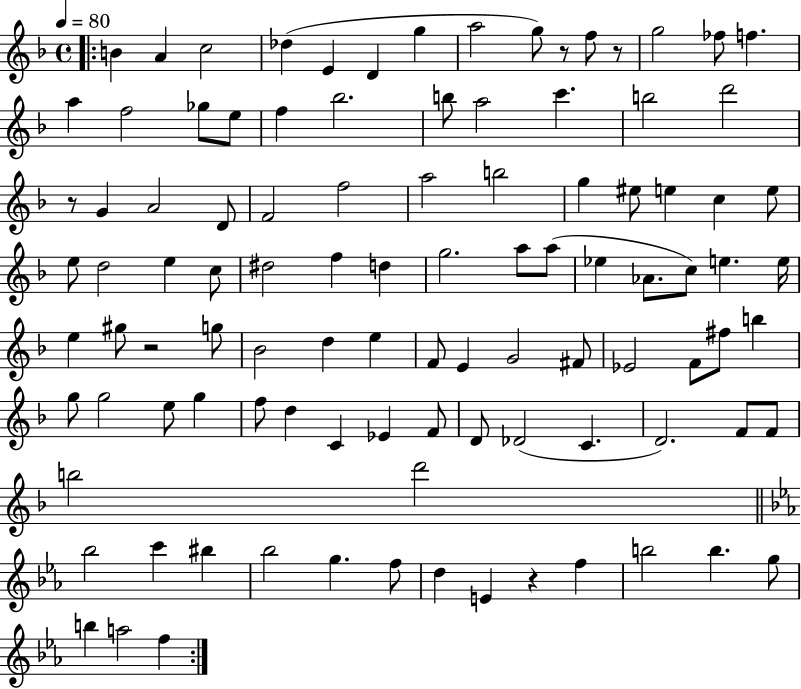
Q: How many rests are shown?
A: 5